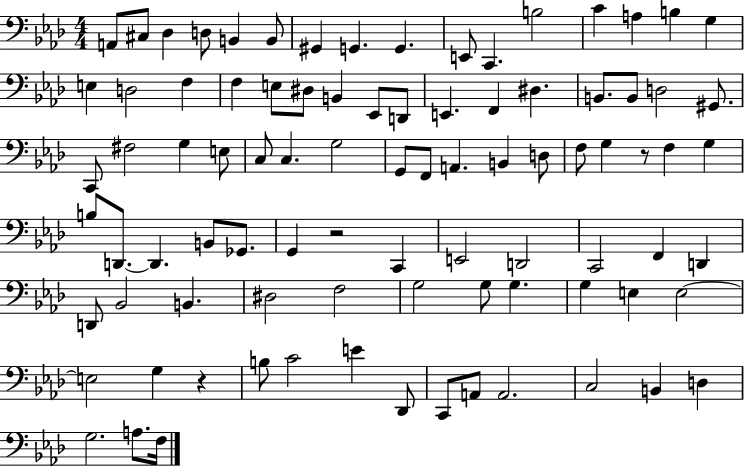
{
  \clef bass
  \numericTimeSignature
  \time 4/4
  \key aes \major
  a,8 cis8 des4 d8 b,4 b,8 | gis,4 g,4. g,4. | e,8 c,4. b2 | c'4 a4 b4 g4 | \break e4 d2 f4 | f4 e8 dis8 b,4 ees,8 d,8 | e,4. f,4 dis4. | b,8. b,8 d2 gis,8. | \break c,8 fis2 g4 e8 | c8 c4. g2 | g,8 f,8 a,4. b,4 d8 | f8 g4 r8 f4 g4 | \break b8 d,8.~ d,4. b,8 ges,8. | g,4 r2 c,4 | e,2 d,2 | c,2 f,4 d,4 | \break d,8 bes,2 b,4. | dis2 f2 | g2 g8 g4. | g4 e4 e2~ | \break e2 g4 r4 | b8 c'2 e'4 des,8 | c,8 a,8 a,2. | c2 b,4 d4 | \break g2. a8. f16 | \bar "|."
}